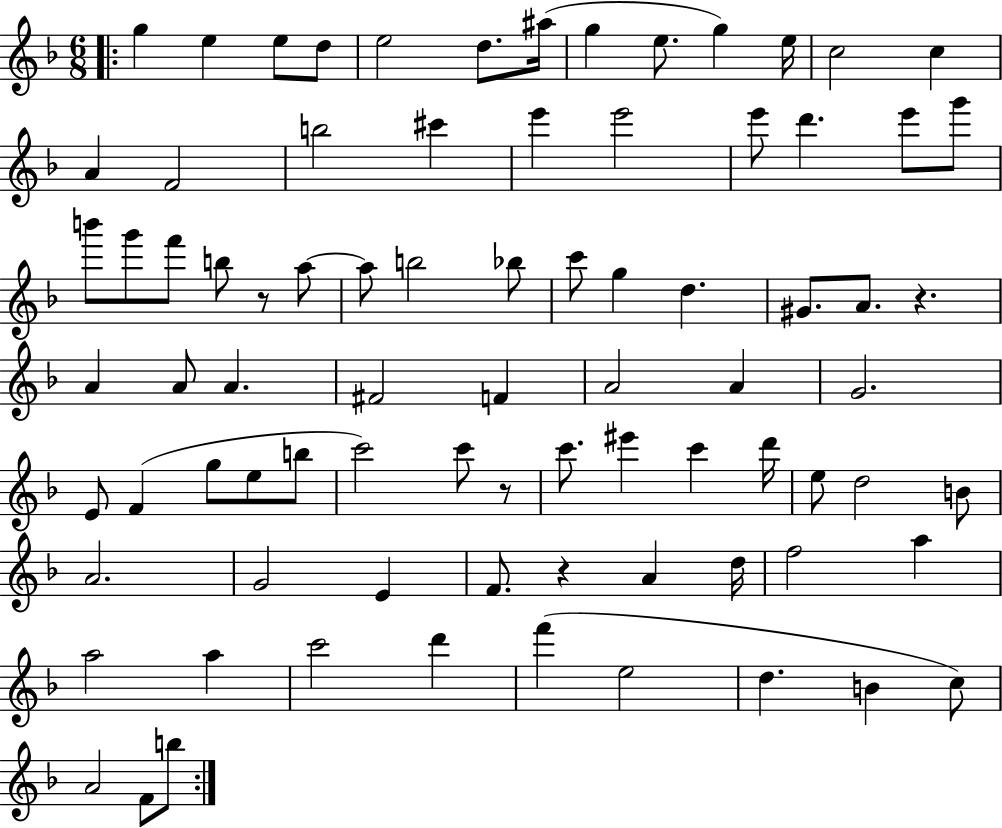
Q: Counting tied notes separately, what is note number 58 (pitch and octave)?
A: B4